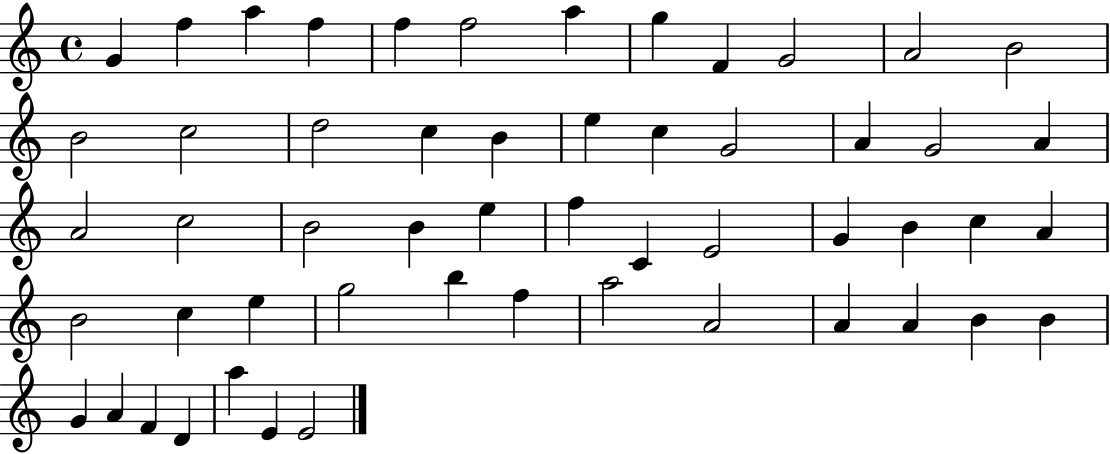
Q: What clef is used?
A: treble